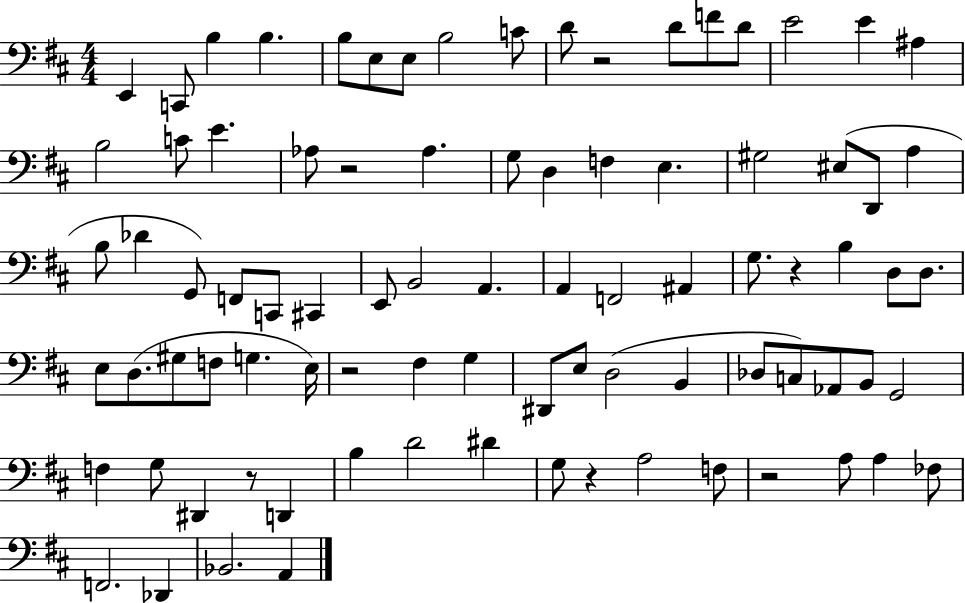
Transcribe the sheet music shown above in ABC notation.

X:1
T:
M:4/4
L:1/8
K:D clef=bass
E,,2 =C,, B,2 B,3 | B, E, E, B,4 =C | D z4 D =F D | E4 E2 ^A,2 |
B,4 =C E3 | _A, z4 _A,3 | G, D,2 =F,2 E,3 | ^G,4 (^E, D,, A,2 |
B, _D2 G,,) =F,, =C,, ^C,,2 | E,, B,,4 A,,3 | A,,2 =F,,4 ^A,,2 | G,3/2 z2 B,2 D, D,3/2 |
E, (D,3/2 ^G, =F, =G,3 E,/2) | z4 F,2 G,2 | ^D,, E, (=D,4 B,,2 | _D, =C,) _A,, B,, G,,4 |
=F,2 G, ^D,,2 z =D,,2 | B,2 D4 ^D2 | G, z2 A,4 =F, | z4 A, A,2 _F, |
=F,,6 _D,,2 | _B,,6 A,,2 |]